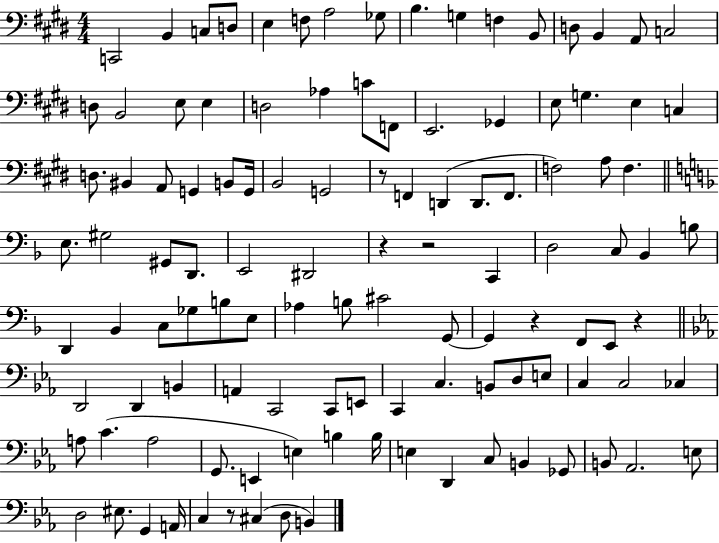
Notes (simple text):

C2/h B2/q C3/e D3/e E3/q F3/e A3/h Gb3/e B3/q. G3/q F3/q B2/e D3/e B2/q A2/e C3/h D3/e B2/h E3/e E3/q D3/h Ab3/q C4/e F2/e E2/h. Gb2/q E3/e G3/q. E3/q C3/q D3/e. B#2/q A2/e G2/q B2/e G2/s B2/h G2/h R/e F2/q D2/q D2/e. F2/e. F3/h A3/e F3/q. E3/e. G#3/h G#2/e D2/e. E2/h D#2/h R/q R/h C2/q D3/h C3/e Bb2/q B3/e D2/q Bb2/q C3/e Gb3/e B3/e E3/e Ab3/q B3/e C#4/h G2/e G2/q R/q F2/e E2/e R/q D2/h D2/q B2/q A2/q C2/h C2/e E2/e C2/q C3/q. B2/e D3/e E3/e C3/q C3/h Cb3/q A3/e C4/q. A3/h G2/e. E2/q E3/q B3/q B3/s E3/q D2/q C3/e B2/q Gb2/e B2/e Ab2/h. E3/e D3/h E#3/e. G2/q A2/s C3/q R/e C#3/q D3/e B2/q